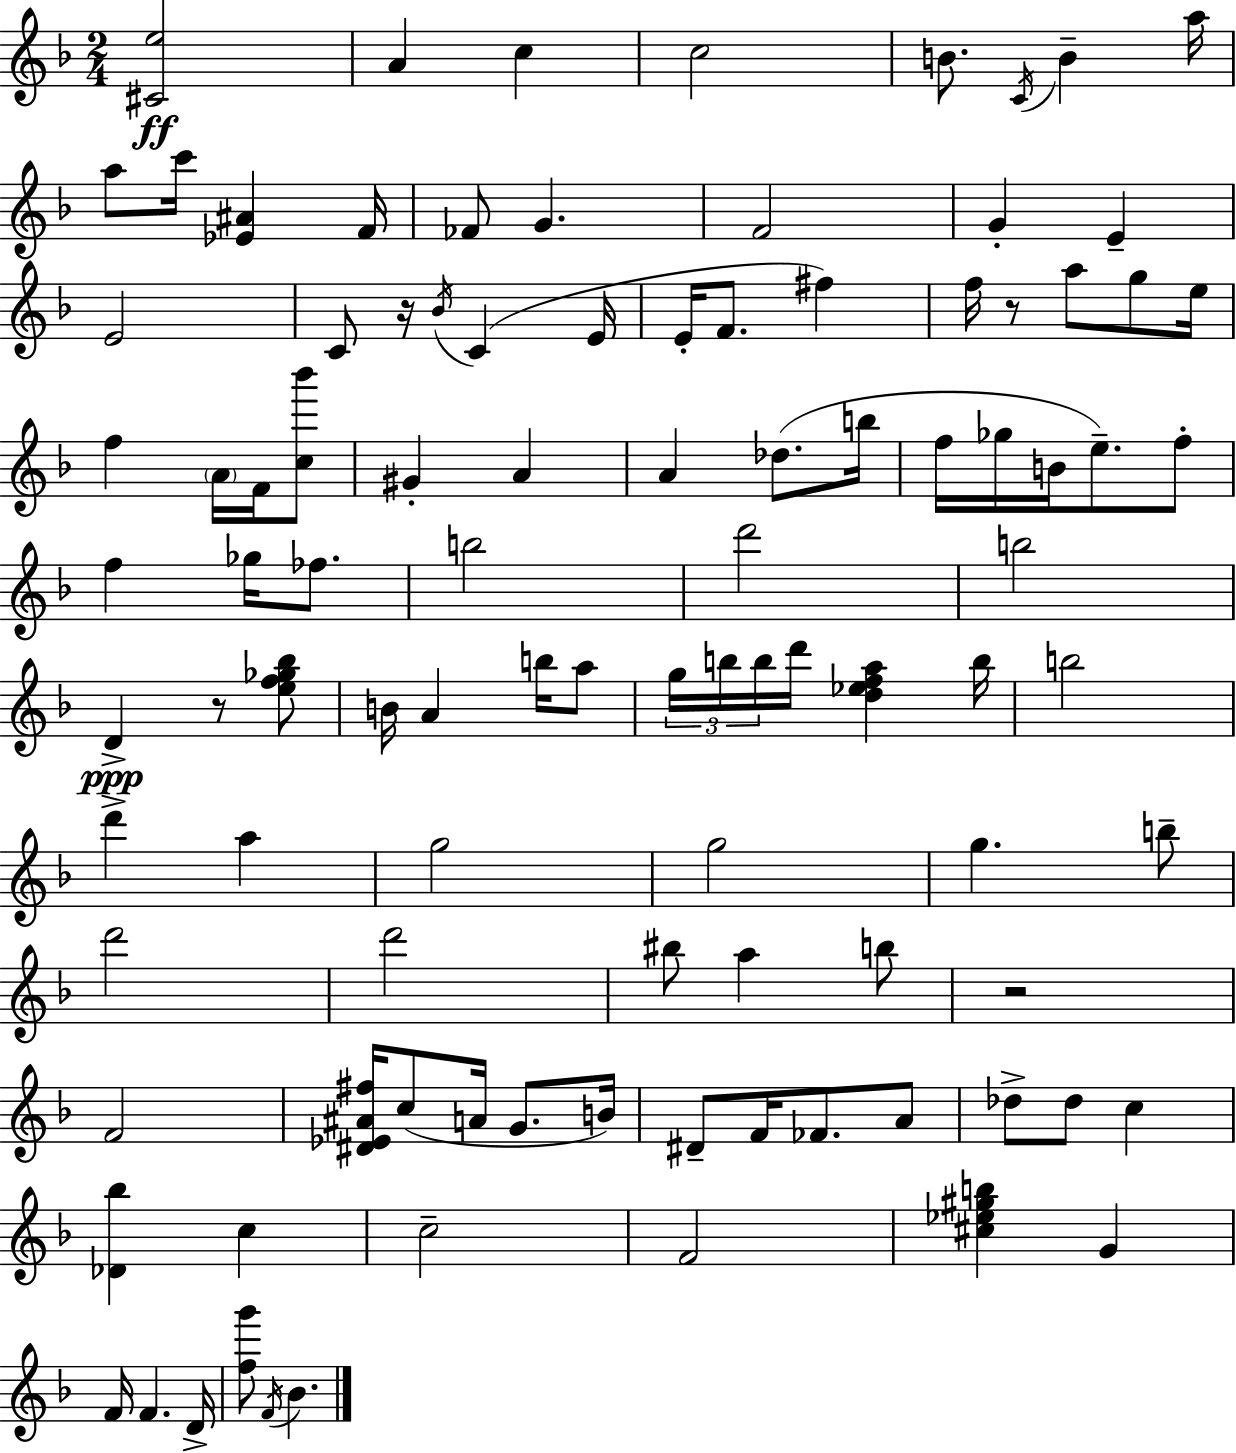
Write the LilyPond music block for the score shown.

{
  \clef treble
  \numericTimeSignature
  \time 2/4
  \key d \minor
  <cis' e''>2\ff | a'4 c''4 | c''2 | b'8. \acciaccatura { c'16 } b'4-- a''16 | \break a''8 c'''16 <ees' ais'>4 f'16 | fes'8 g'4. | f'2 | g'4-. e'4-- | \break e'2 | c'8 r16 \acciaccatura { bes'16 }( c'4 e'16 | e'16-. f'8. fis''4) | f''16 r8 a''8 g''8 e''16 | \break f''4 \parenthesize a'16 f'16 <c'' bes'''>8 | gis'4-. a'4 | a'4 des''8.( b''16 | f''16 ges''16 b'16 e''8.--) f''8-. | \break f''4 ges''16 fes''8. | b''2 | d'''2 | b''2 | \break d'4->\ppp r8 <e'' f'' ges'' bes''>8 | b'16 a'4 b''16 a''8 | \tuplet 3/2 { g''16 b''16 b''16 } d'''16 <d'' ees'' f'' a''>4 b''16 | b''2 | \break d'''4-> a''4 | g''2 | g''2 | g''4. b''8-- | \break d'''2 | d'''2 | bis''8 a''4 b''8 | r2 | \break f'2 | <dis' ees' ais' fis''>16 c''8( a'16 g'8. b'16) | dis'8-- f'16 fes'8. a'8 | des''8-> des''8 c''4 | \break <des' bes''>4 c''4 | c''2-- | f'2 | <cis'' ees'' gis'' b''>4 g'4 | \break f'16 f'4. d'16-> | <f'' g'''>8 \acciaccatura { f'16 } bes'4. | \bar "|."
}